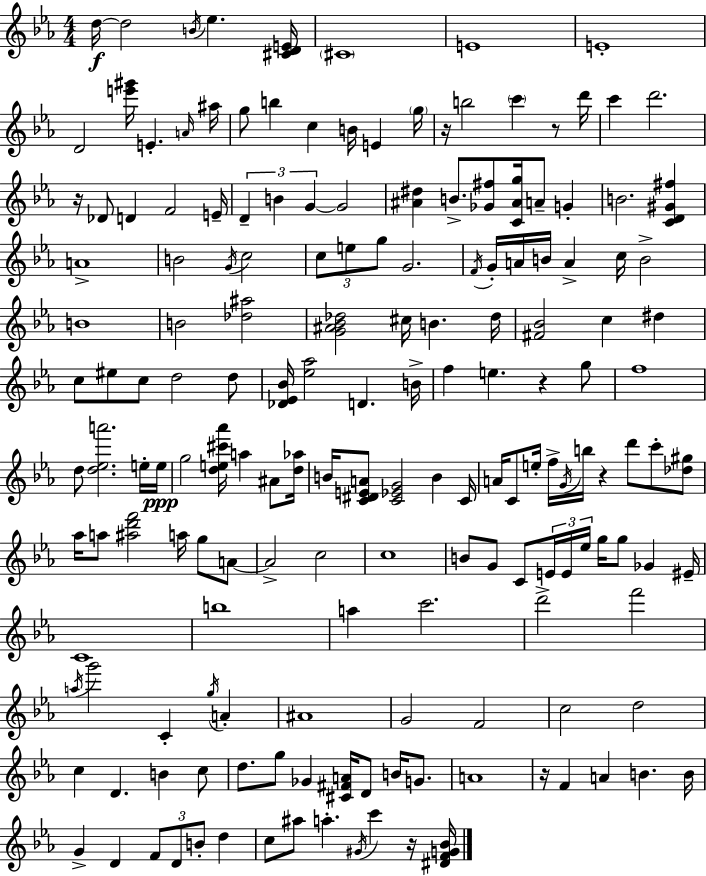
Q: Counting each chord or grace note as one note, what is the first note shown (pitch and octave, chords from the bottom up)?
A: D5